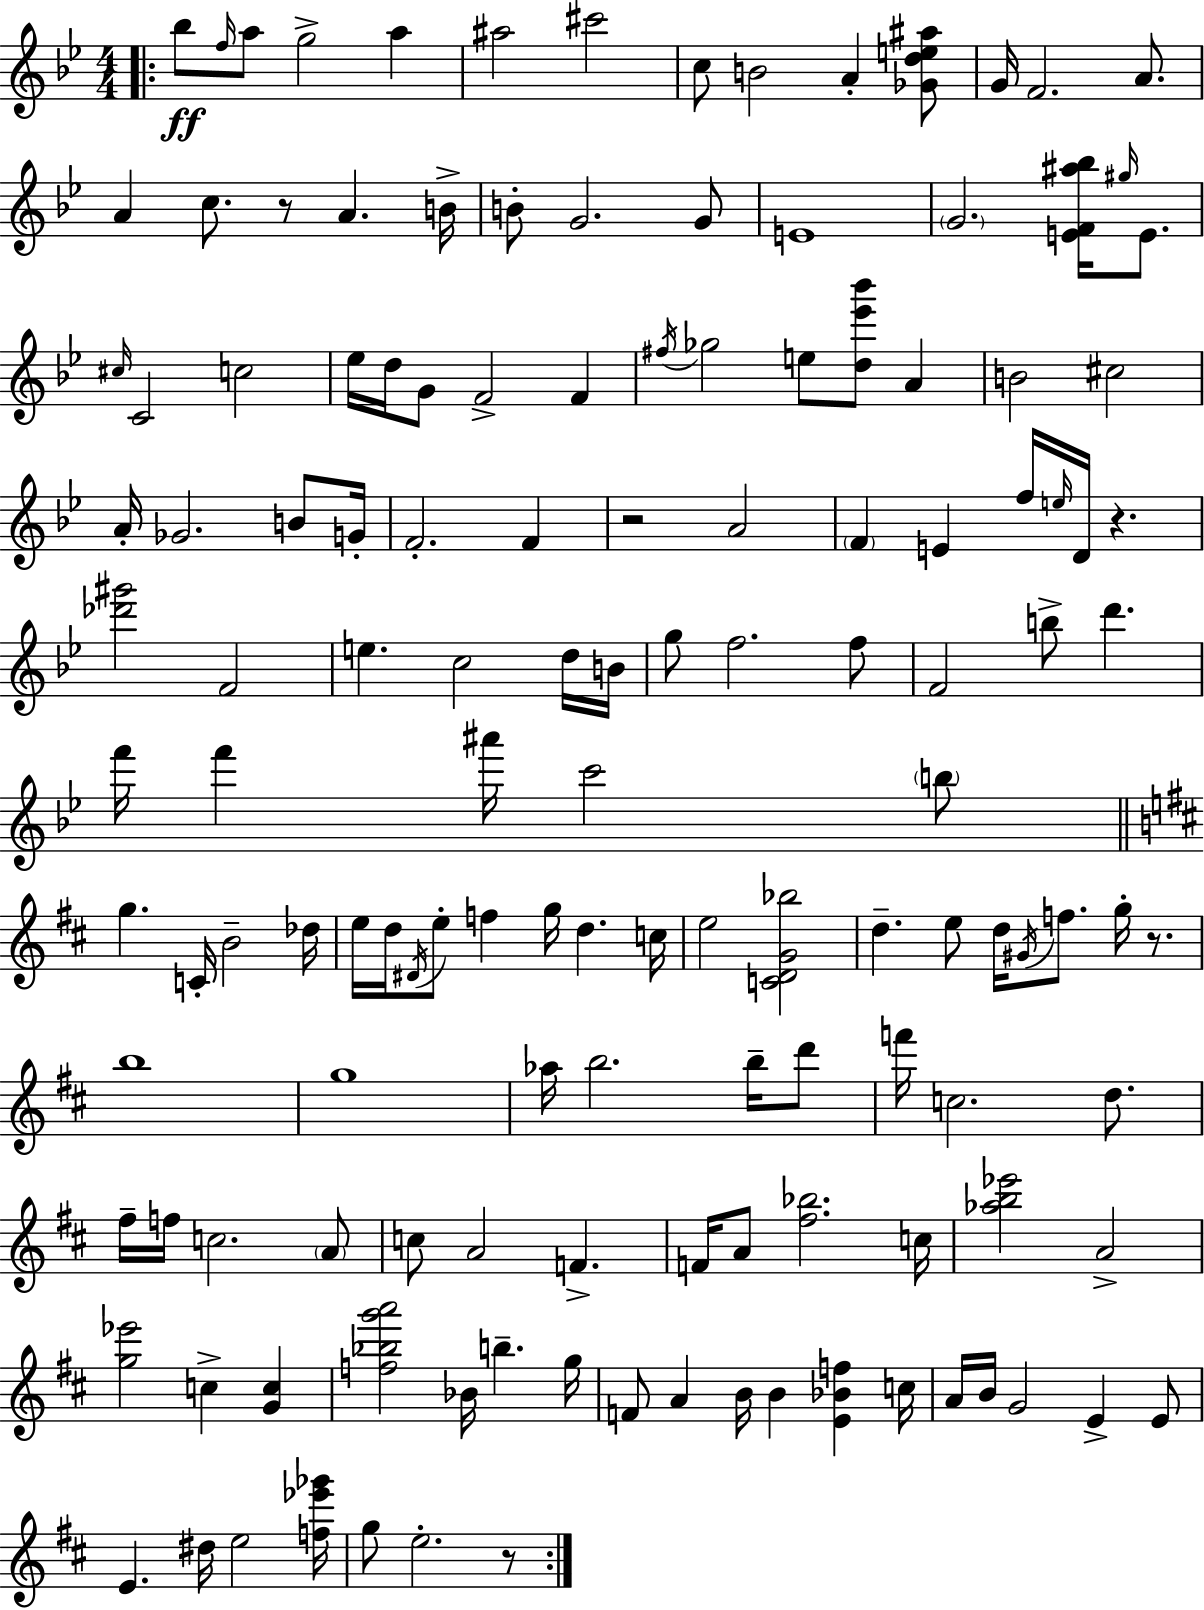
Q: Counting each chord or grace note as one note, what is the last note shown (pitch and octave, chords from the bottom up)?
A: E5